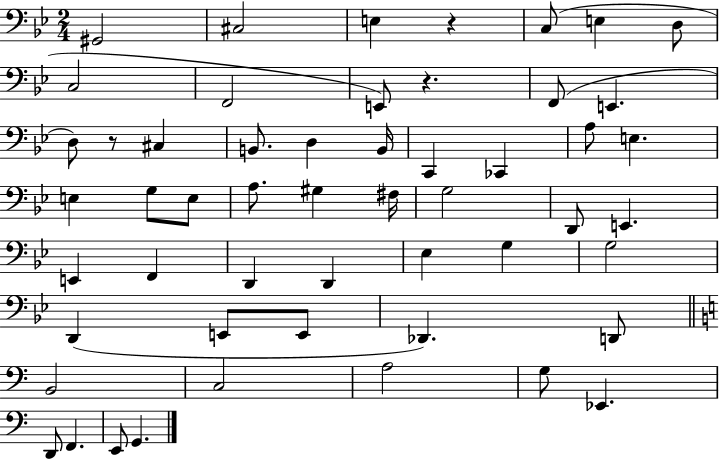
G#2/h C#3/h E3/q R/q C3/e E3/q D3/e C3/h F2/h E2/e R/q. F2/e E2/q. D3/e R/e C#3/q B2/e. D3/q B2/s C2/q Cb2/q A3/e E3/q. E3/q G3/e E3/e A3/e. G#3/q F#3/s G3/h D2/e E2/q. E2/q F2/q D2/q D2/q Eb3/q G3/q G3/h D2/q E2/e E2/e Db2/q. D2/e B2/h C3/h A3/h G3/e Eb2/q. D2/e F2/q. E2/e G2/q.